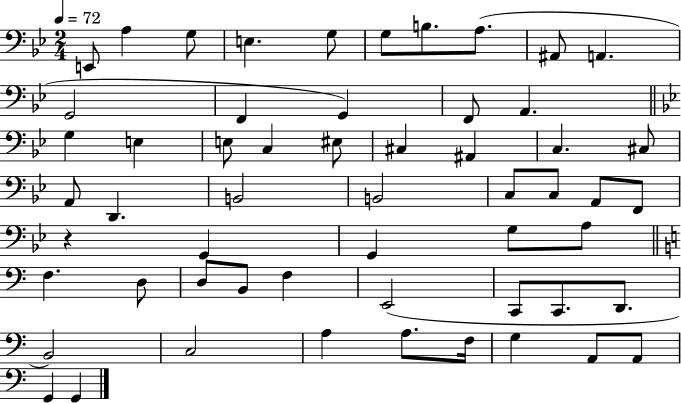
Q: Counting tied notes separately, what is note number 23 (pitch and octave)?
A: C3